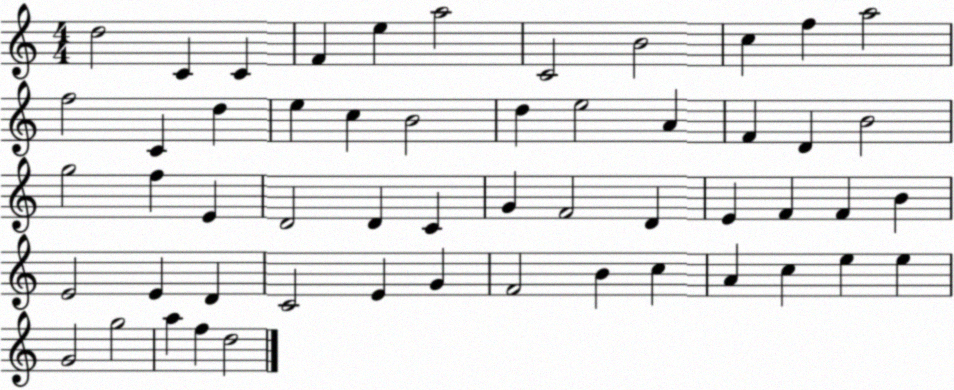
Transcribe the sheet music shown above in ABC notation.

X:1
T:
M:4/4
L:1/8
K:C
d4 C2 C2 | F2 e2 a4 | C4 B4 | c2 f2 a4 |
f4 C2 d2 | e2 c2 B4 | d2 e4 A2 | F2 D2 B4 |
g4 f2 E2 | D4 D2 C2 | G2 F4 D2 | E2 F2 F2 B2 |
E4 E2 D2 | C4 E2 G2 | F4 B2 c2 | A2 c2 e2 e2 |
G4 g4 | a2 f2 d4 |]